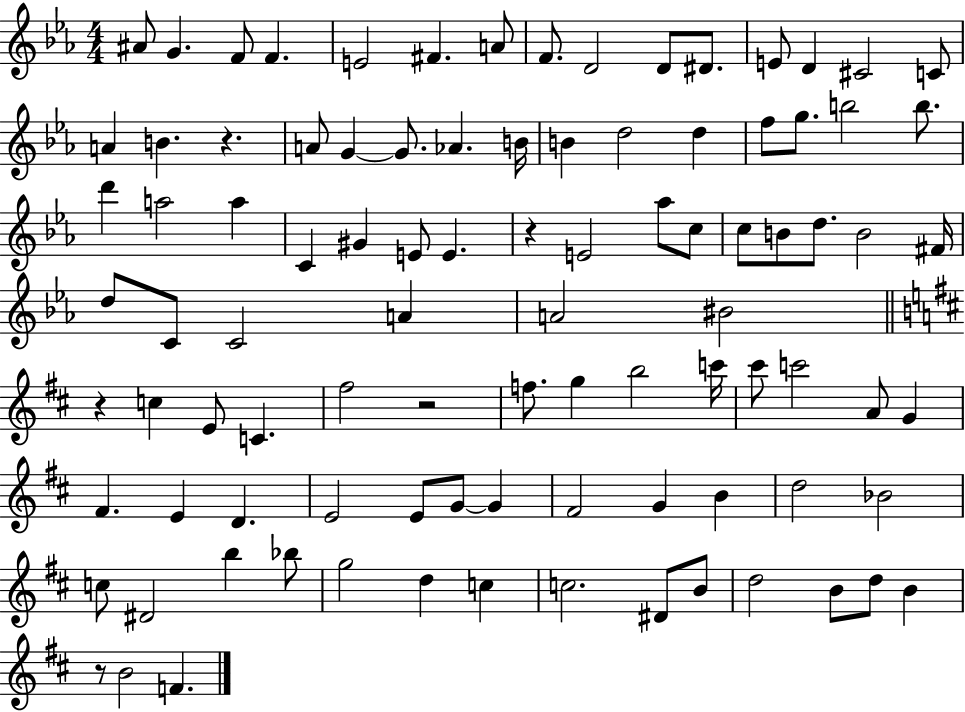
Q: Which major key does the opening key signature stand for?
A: Eb major